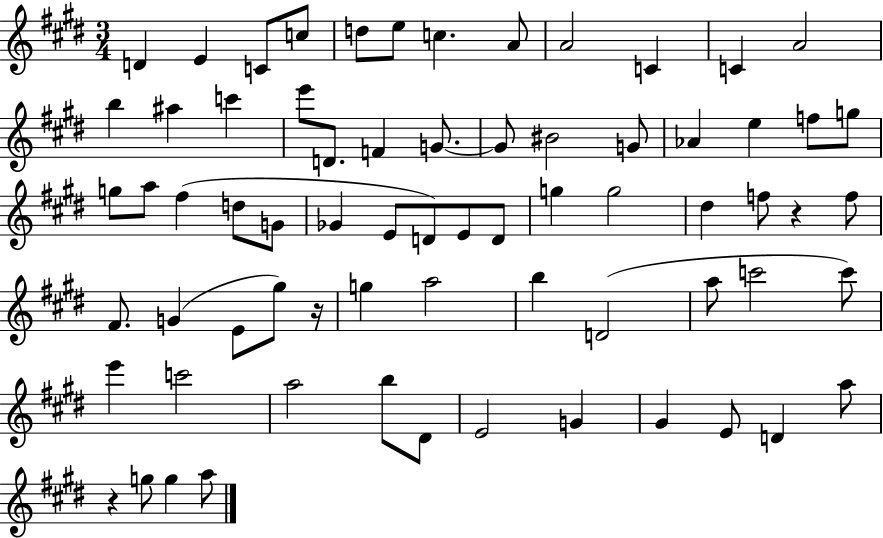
D4/q E4/q C4/e C5/e D5/e E5/e C5/q. A4/e A4/h C4/q C4/q A4/h B5/q A#5/q C6/q E6/e D4/e. F4/q G4/e. G4/e B#4/h G4/e Ab4/q E5/q F5/e G5/e G5/e A5/e F#5/q D5/e G4/e Gb4/q E4/e D4/e E4/e D4/e G5/q G5/h D#5/q F5/e R/q F5/e F#4/e. G4/q E4/e G#5/e R/s G5/q A5/h B5/q D4/h A5/e C6/h C6/e E6/q C6/h A5/h B5/e D#4/e E4/h G4/q G#4/q E4/e D4/q A5/e R/q G5/e G5/q A5/e